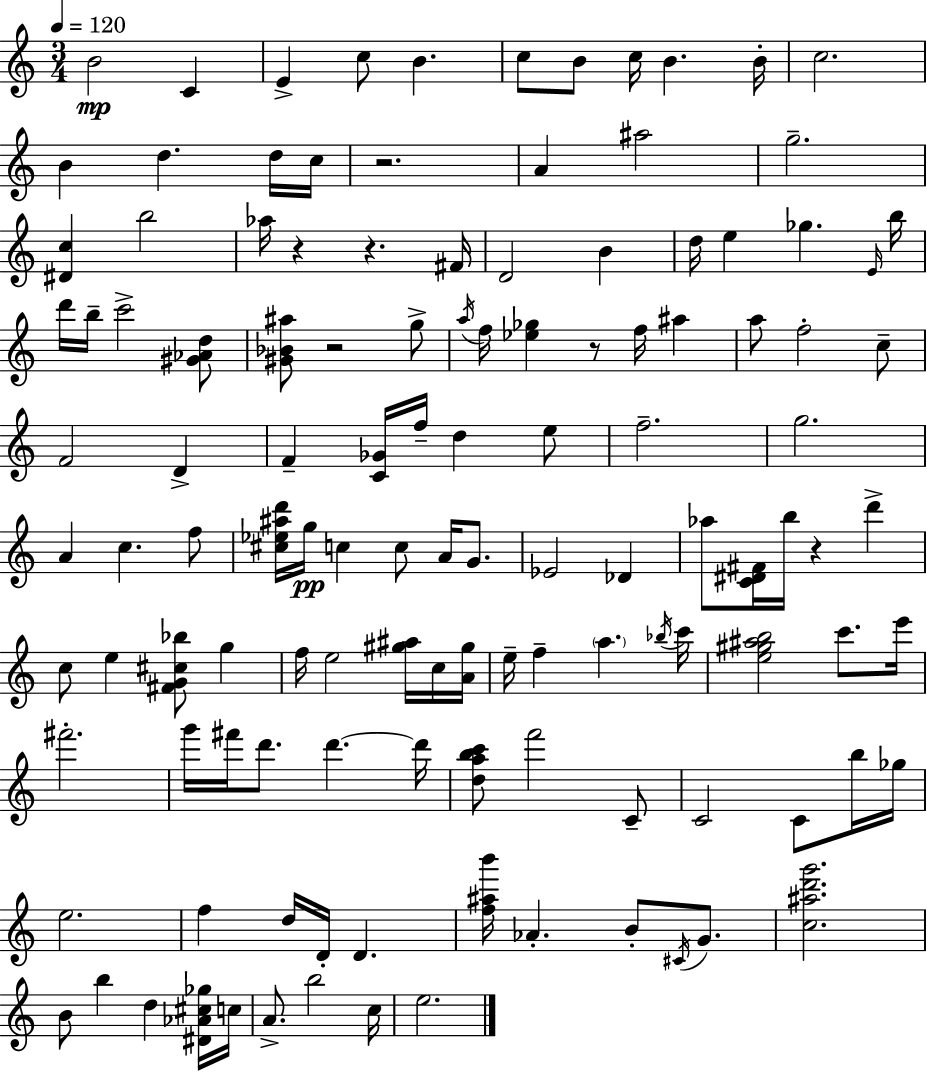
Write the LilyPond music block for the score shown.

{
  \clef treble
  \numericTimeSignature
  \time 3/4
  \key c \major
  \tempo 4 = 120
  b'2\mp c'4 | e'4-> c''8 b'4. | c''8 b'8 c''16 b'4. b'16-. | c''2. | \break b'4 d''4. d''16 c''16 | r2. | a'4 ais''2 | g''2.-- | \break <dis' c''>4 b''2 | aes''16 r4 r4. fis'16 | d'2 b'4 | d''16 e''4 ges''4. \grace { e'16 } b''16 | \break d'''16 b''16-- c'''2-> <gis' aes' d''>8 | <gis' bes' ais''>8 r2 g''8-> | \acciaccatura { a''16 } f''16 <ees'' ges''>4 r8 f''16 ais''4 | a''8 f''2-. c''8-- | \break f'2 d'4-> | f'4-- <c' ges'>16 f''16-- d''4 e''8 | f''2.-- | g''2. | \break a'4 c''4. f''8 | <cis'' ees'' ais'' d'''>16 g''16\pp c''4 c''8 a'16 g'8. | ees'2 des'4 | aes''8 <c' dis' fis'>16 b''16 r4 d'''4-> | \break c''8 e''4 <fis' g' cis'' bes''>8 g''4 | f''16 e''2 <gis'' ais''>16 c''16 <a' gis''>16 | e''16-- f''4-- \parenthesize a''4. \acciaccatura { bes''16 } c'''16 | <e'' gis'' ais'' b''>2 c'''8. e'''16 | \break fis'''2.-. | g'''16 fis'''16 d'''8. d'''4.~ d'''16 | <d'' a'' b'' c'''>8 f'''2 c'8-- | c'2 c'8 b''16 ges''16 | \break e''2. | f''4 d''16 d'16-. d'4. | <f'' ais'' b'''>16 aes'4.-. b'8-. \acciaccatura { cis'16 } g'8. | <c'' ais'' d''' g'''>2. | \break b'8 b''4 d''4 <dis' aes' cis'' ges''>16 c''16 | a'8.-> b''2 c''16 | e''2. | \bar "|."
}